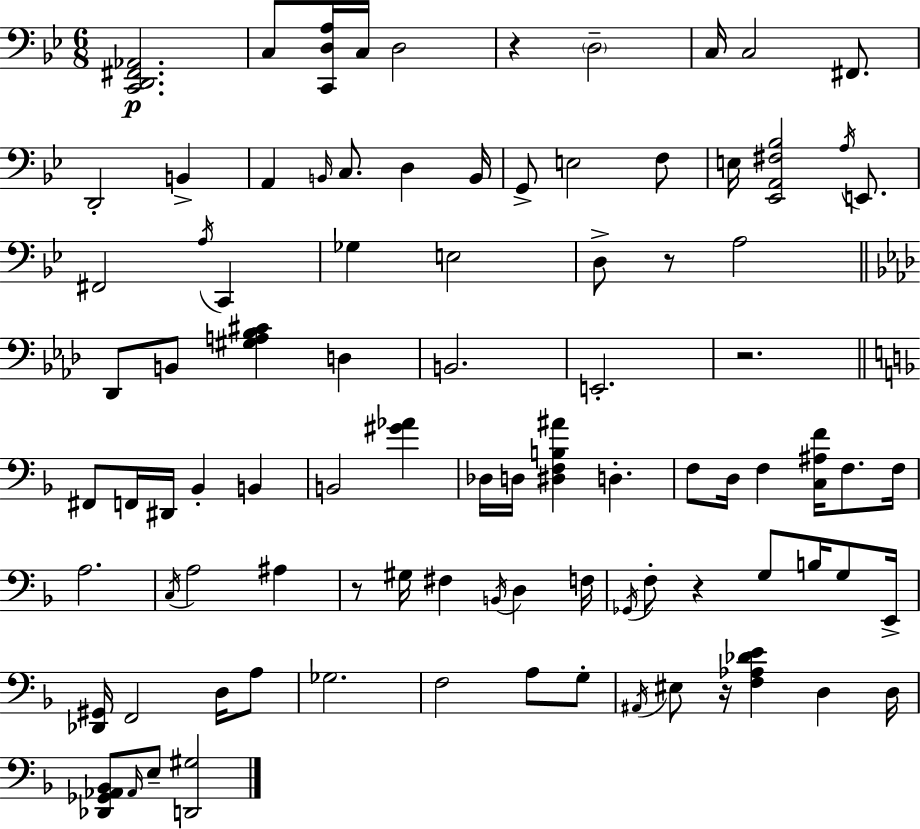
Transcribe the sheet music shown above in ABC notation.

X:1
T:
M:6/8
L:1/8
K:Gm clef=bass
!p![C,,D,,^F,,_A,,]6 | C, [C,,D,A,]/2 C,/2 D,4 | z2 !tenuto!D,4 | C,/2 C,4 ^F,,3/2 |
.D,,4 !accent!=B,,2 | A,,2 {=B,,/2} C,3/2 D,2 =B,,/2 | !accent!G,, =E,4 F, | =E,/2 [_E,,A,,^F,B,]4 {/A,/2} =E,,3/2 |
^F,,4 {/A,/2} C,,2 | _G,2 =E,4 | !accent!D, z A,4 ||
K:Ab clef=bass
D,, =B,, [^G,=A,_B,^C]2 =D,2 | =B,,6 | .=E,,6 | z6 ||
K:Dm clef=bass
^F,, =F,,/2 ^D,,/2 .B,,2 =B,,2 | =B,,4 [^G_A]2 | _D,/2 =D,/2 [^D,F,=B,^A]2 .=D,3 | F, D,/2 F,2 [C,^A,F]/2 F,3/2 F,/2 |
A,6 | {/C,/2} A,4 ^A,2 | z ^G,/2 ^F,2 {/=B,,/2} D,2 =F,/2 | {/_G,,/2} .F, z2 =G, =B,/2 =G, !accent!E,,/2 |
[_D,,^G,,]/2 F,,4 =D,/2 A, | _G,6 | F,4 A, .G, | {/^A,,/2} ^E, z/2 [F,_A,_D=E]2 =D,2 =D,/2 |
[_D,,_G,,_A,,B,,] {_A,,/2} !tenuto!E, [=D,,^G,]4 |]